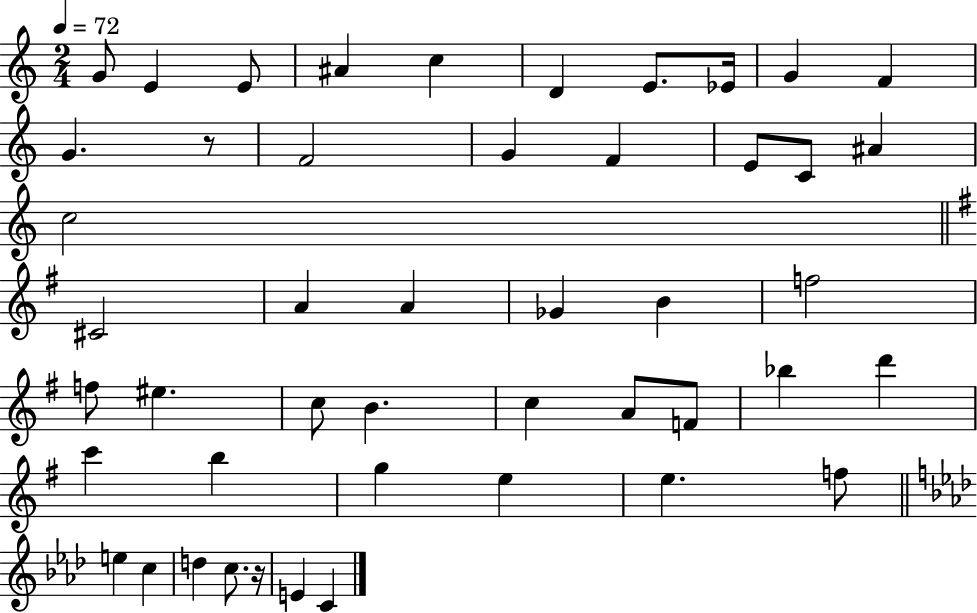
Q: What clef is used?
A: treble